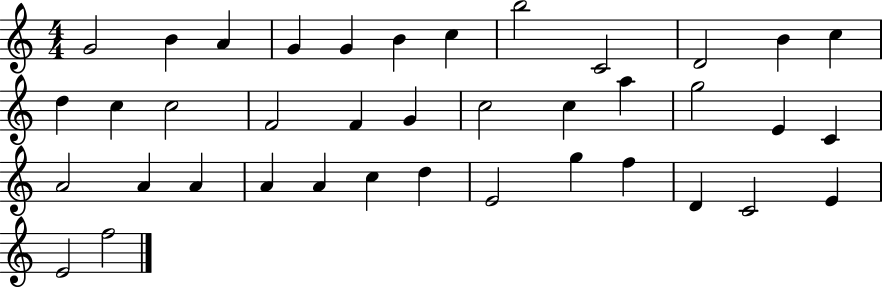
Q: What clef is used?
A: treble